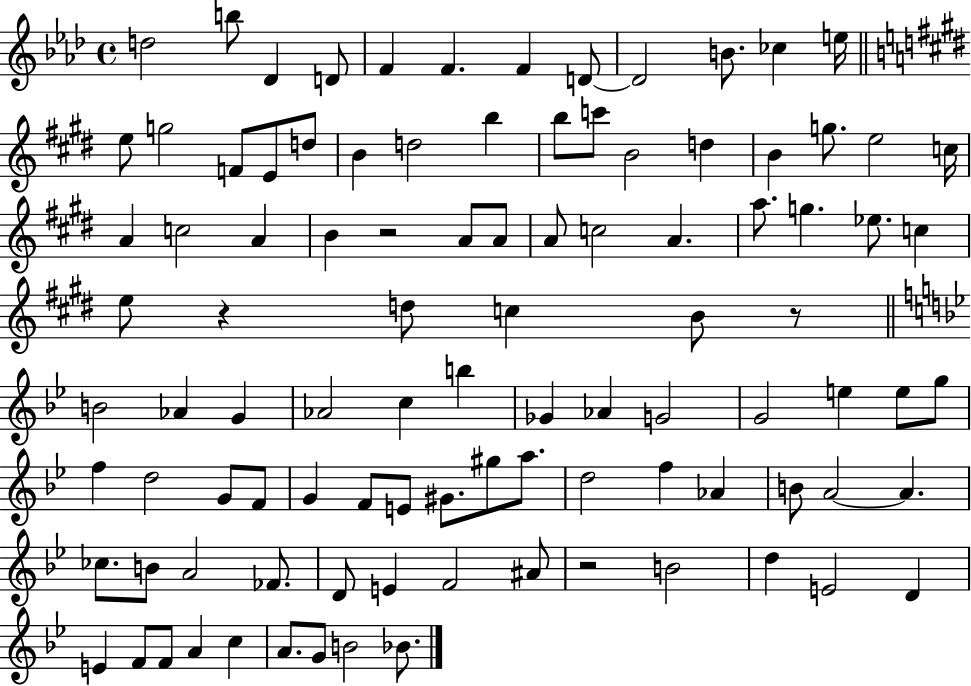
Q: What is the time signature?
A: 4/4